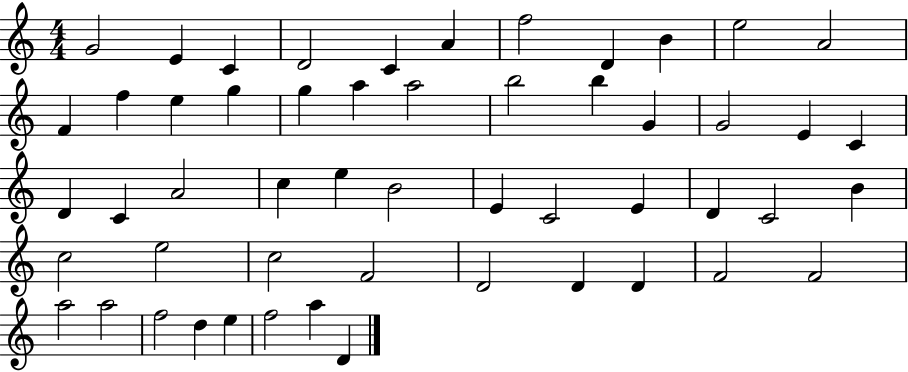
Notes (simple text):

G4/h E4/q C4/q D4/h C4/q A4/q F5/h D4/q B4/q E5/h A4/h F4/q F5/q E5/q G5/q G5/q A5/q A5/h B5/h B5/q G4/q G4/h E4/q C4/q D4/q C4/q A4/h C5/q E5/q B4/h E4/q C4/h E4/q D4/q C4/h B4/q C5/h E5/h C5/h F4/h D4/h D4/q D4/q F4/h F4/h A5/h A5/h F5/h D5/q E5/q F5/h A5/q D4/q